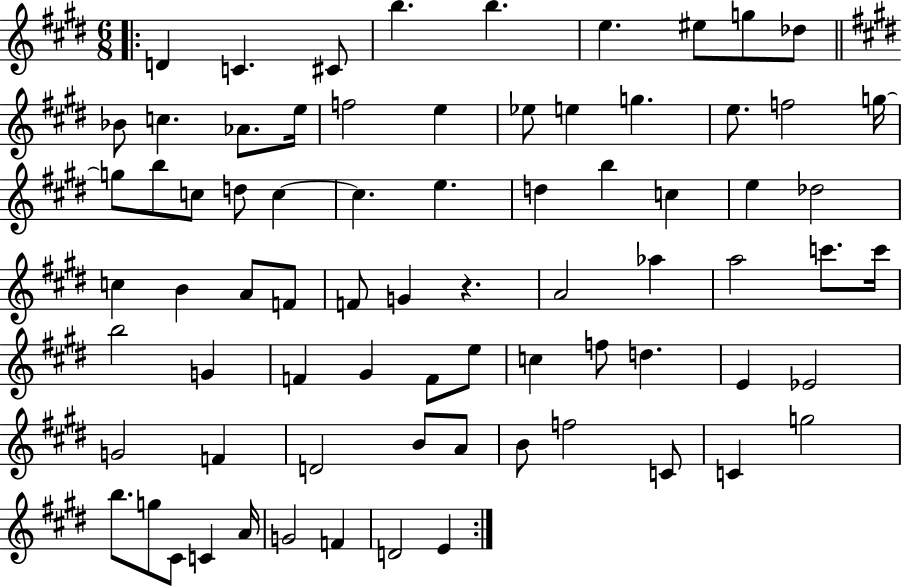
{
  \clef treble
  \numericTimeSignature
  \time 6/8
  \key e \major
  \repeat volta 2 { \bar ".|:" d'4 c'4. cis'8 | b''4. b''4. | e''4. eis''8 g''8 des''8 | \bar "||" \break \key e \major bes'8 c''4. aes'8. e''16 | f''2 e''4 | ees''8 e''4 g''4. | e''8. f''2 g''16~ | \break g''8 b''8 c''8 d''8 c''4~ | c''4. e''4. | d''4 b''4 c''4 | e''4 des''2 | \break c''4 b'4 a'8 f'8 | f'8 g'4 r4. | a'2 aes''4 | a''2 c'''8. c'''16 | \break b''2 g'4 | f'4 gis'4 f'8 e''8 | c''4 f''8 d''4. | e'4 ees'2 | \break g'2 f'4 | d'2 b'8 a'8 | b'8 f''2 c'8 | c'4 g''2 | \break b''8. g''8 cis'8 c'4 a'16 | g'2 f'4 | d'2 e'4 | }
}